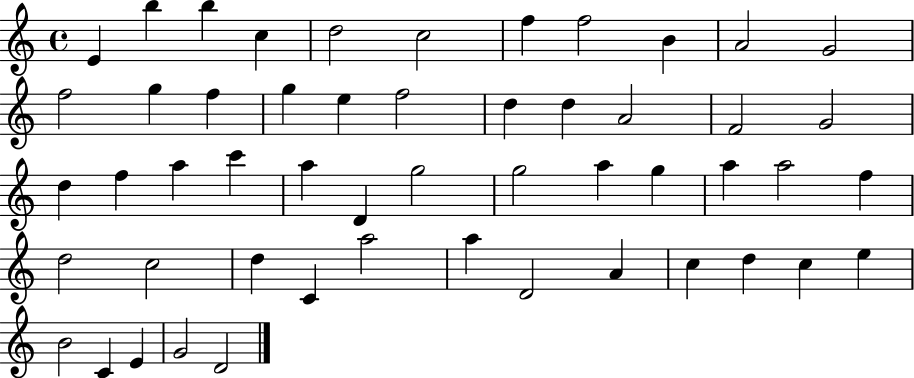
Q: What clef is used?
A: treble